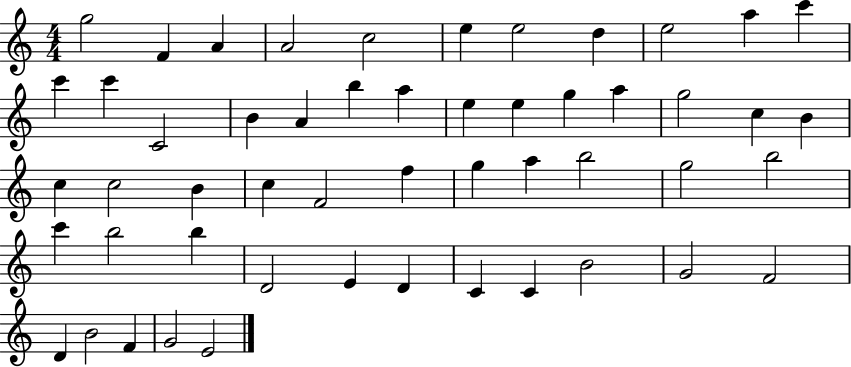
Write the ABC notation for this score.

X:1
T:
M:4/4
L:1/8
K:C
g4 F2 A2 | A4 c4 | e2 e4 d2 | e4 a2 c'2 |
c'2 c'2 C4 | B2 A2 b2 a2 | e2 e2 g2 a2 | g4 c2 B2 |
c2 c4 B2 | c2 F4 f2 | g2 a2 b4 | g4 b4 |
c'2 b4 b2 | D4 E2 D2 | C2 C2 B4 | G4 F4 |
D2 B4 F2 | G4 E4 |]